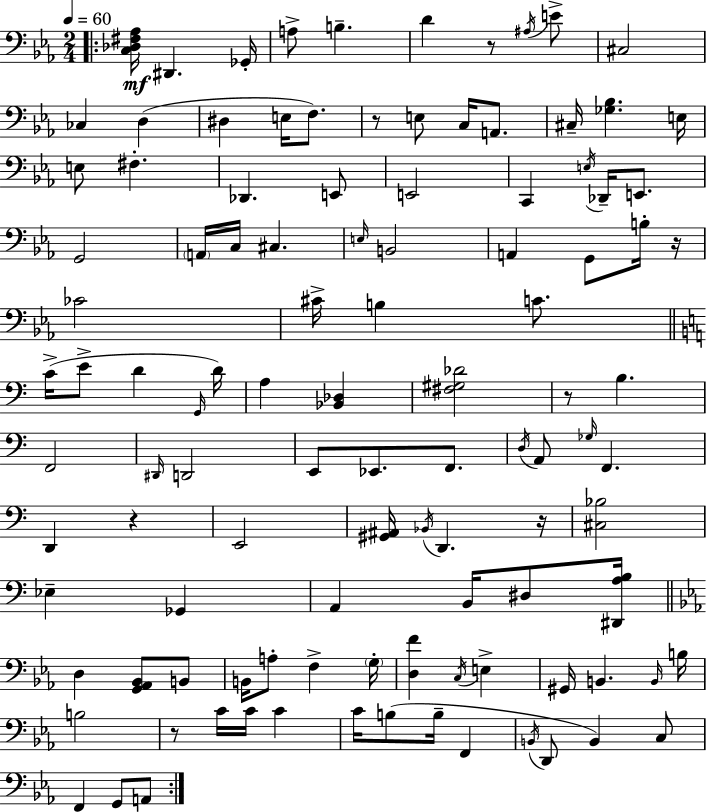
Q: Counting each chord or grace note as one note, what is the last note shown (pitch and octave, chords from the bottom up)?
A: A2